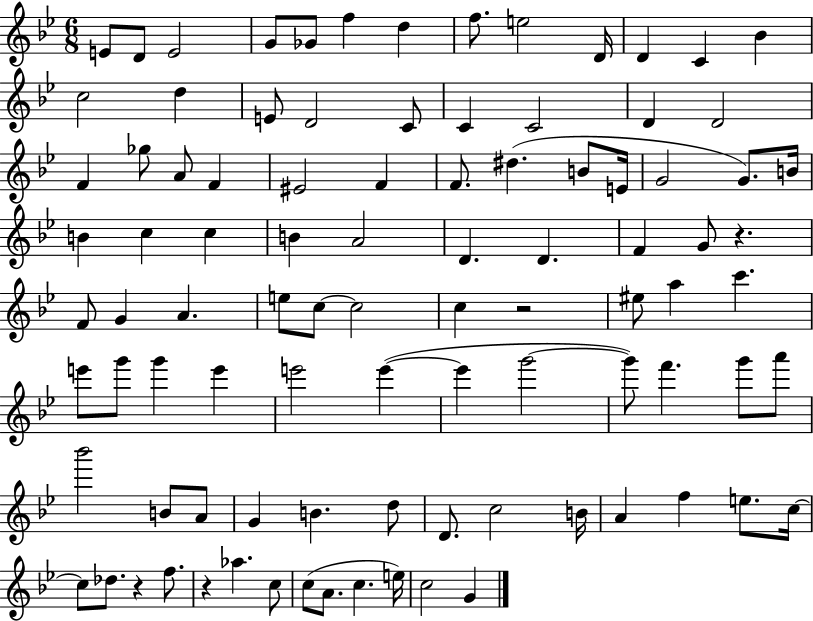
X:1
T:
M:6/8
L:1/8
K:Bb
=E D =E4 | G _G f2 d2 | f3/2 =e4 D/2 | D2 C2 B2 |
c4 d2 | =E D4 C | C2 C4 | D2 D4 |
F2 _g A F2 | ^E4 F2 | F3/2 (^d3 =B =E/2 | G4 G3/2) =B/2 |
=B2 c2 c2 | =B2 A4 | D3 D3 | F2 G z3 |
F G2 A3 | =e c- c4 | c2 z4 | ^e a2 c'3 |
=e' g' g'2 =e'2 | =e'4 (=e'2- | =e'2 g'4- | g') f'3 g' a' |
b'4 =B A | G2 =B3 d | D3/2 c4 =B/2 | A2 f2 =e3/2 c/2- |
c _d3/2 z2 f3/2 | z2 _a3 c | (c A3/2 c3 =e/2) | c4 G2 |]